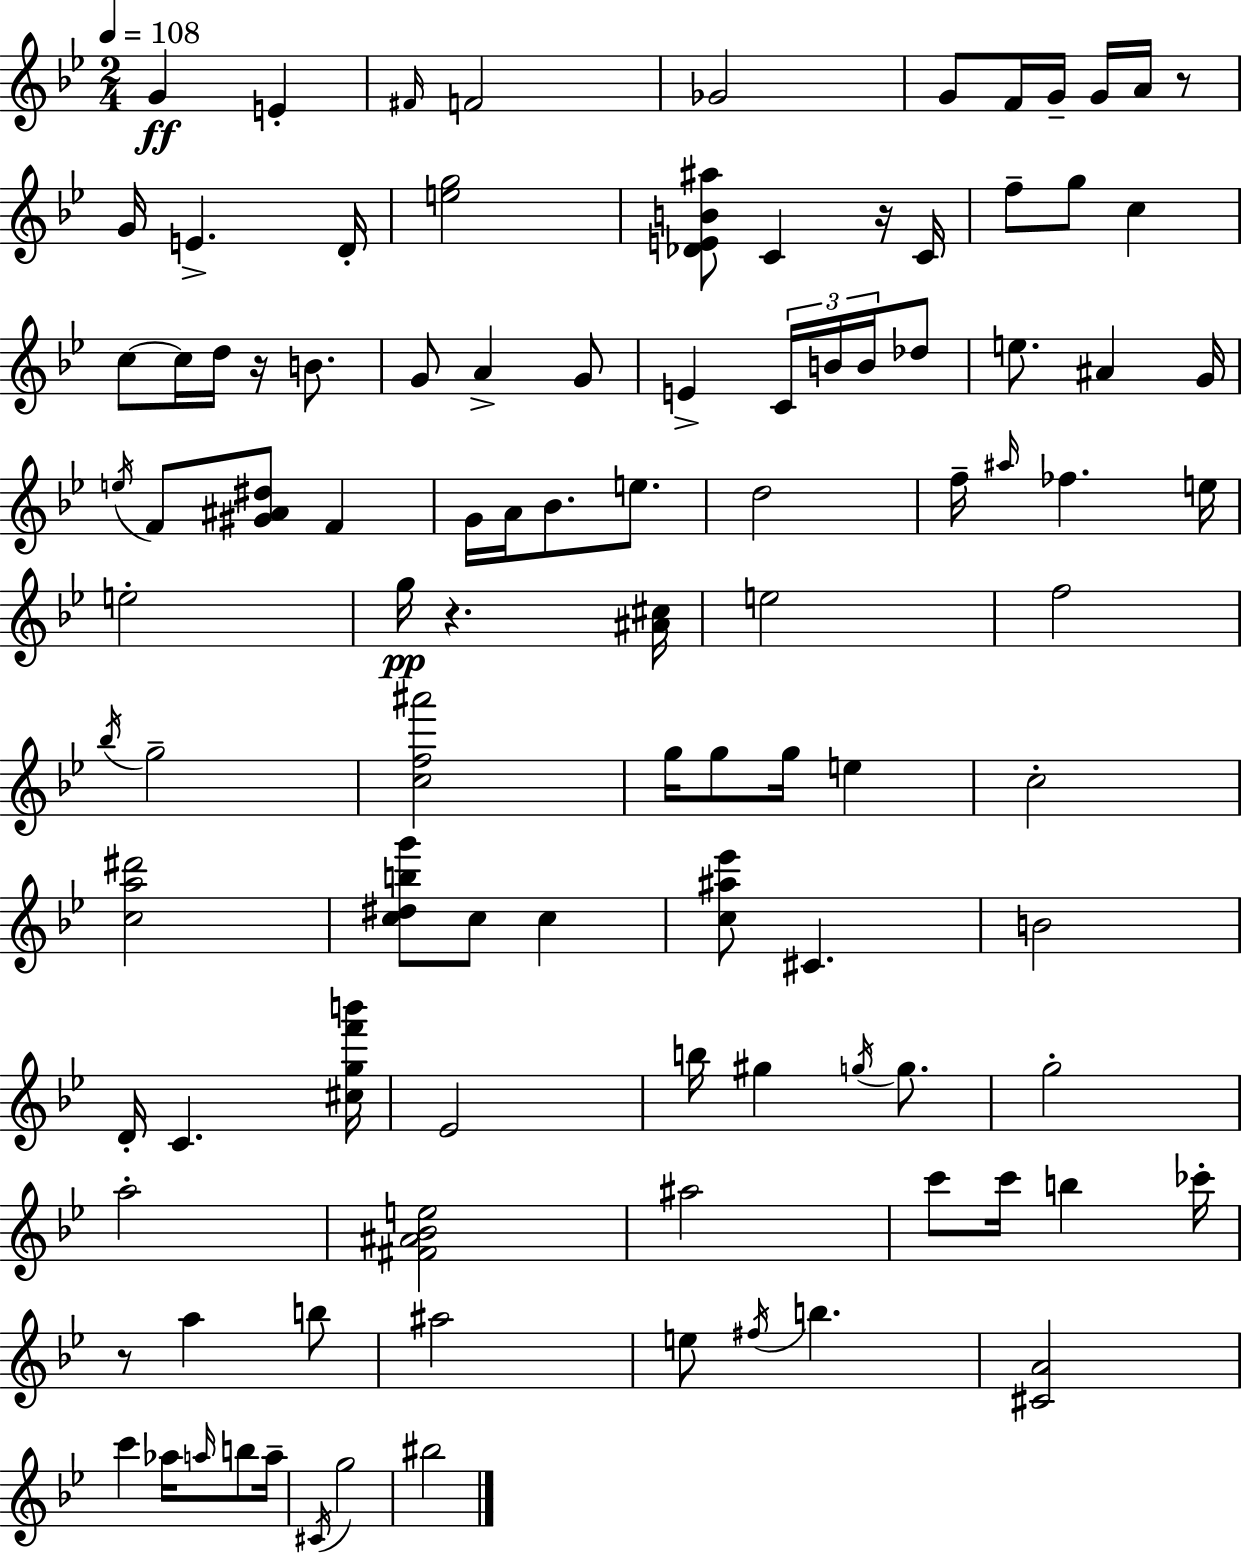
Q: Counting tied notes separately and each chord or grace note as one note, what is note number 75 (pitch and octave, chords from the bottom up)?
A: G5